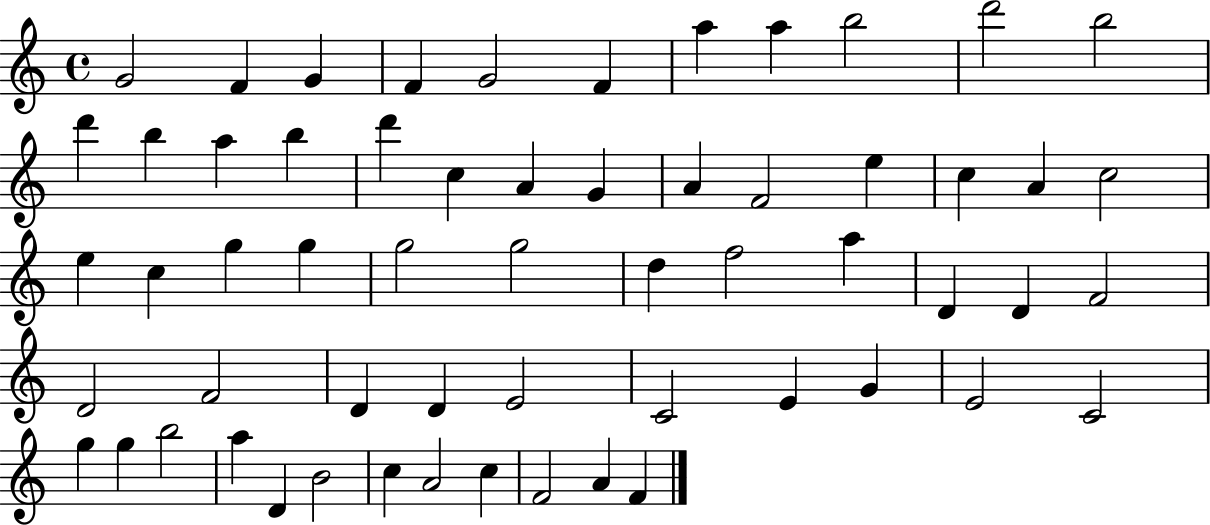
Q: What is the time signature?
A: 4/4